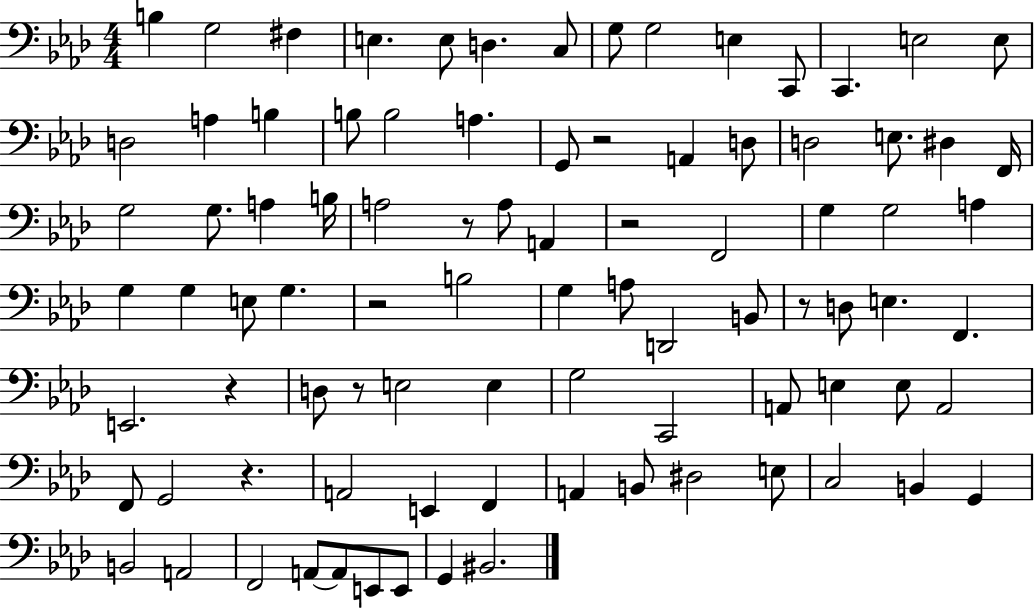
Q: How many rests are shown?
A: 8